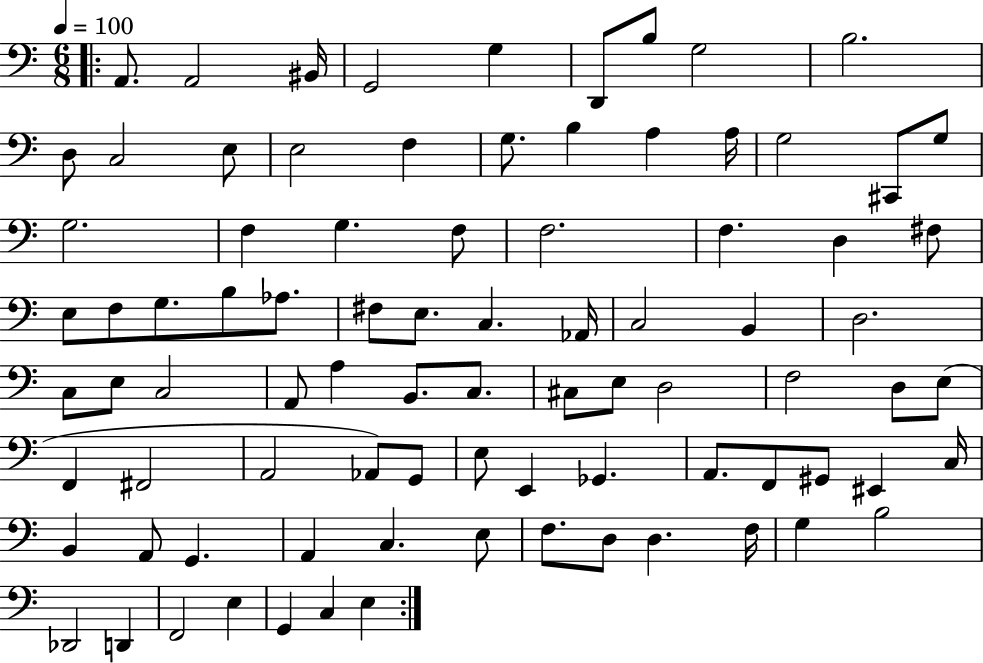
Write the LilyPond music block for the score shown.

{
  \clef bass
  \numericTimeSignature
  \time 6/8
  \key c \major
  \tempo 4 = 100
  \repeat volta 2 { \bar ".|:" a,8. a,2 bis,16 | g,2 g4 | d,8 b8 g2 | b2. | \break d8 c2 e8 | e2 f4 | g8. b4 a4 a16 | g2 cis,8 g8 | \break g2. | f4 g4. f8 | f2. | f4. d4 fis8 | \break e8 f8 g8. b8 aes8. | fis8 e8. c4. aes,16 | c2 b,4 | d2. | \break c8 e8 c2 | a,8 a4 b,8. c8. | cis8 e8 d2 | f2 d8 e8( | \break f,4 fis,2 | a,2 aes,8) g,8 | e8 e,4 ges,4. | a,8. f,8 gis,8 eis,4 c16 | \break b,4 a,8 g,4. | a,4 c4. e8 | f8. d8 d4. f16 | g4 b2 | \break des,2 d,4 | f,2 e4 | g,4 c4 e4 | }
}